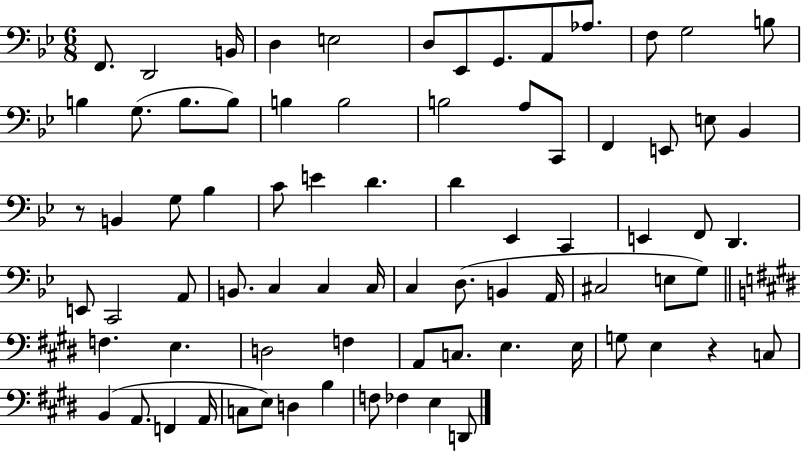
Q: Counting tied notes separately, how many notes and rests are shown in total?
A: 77